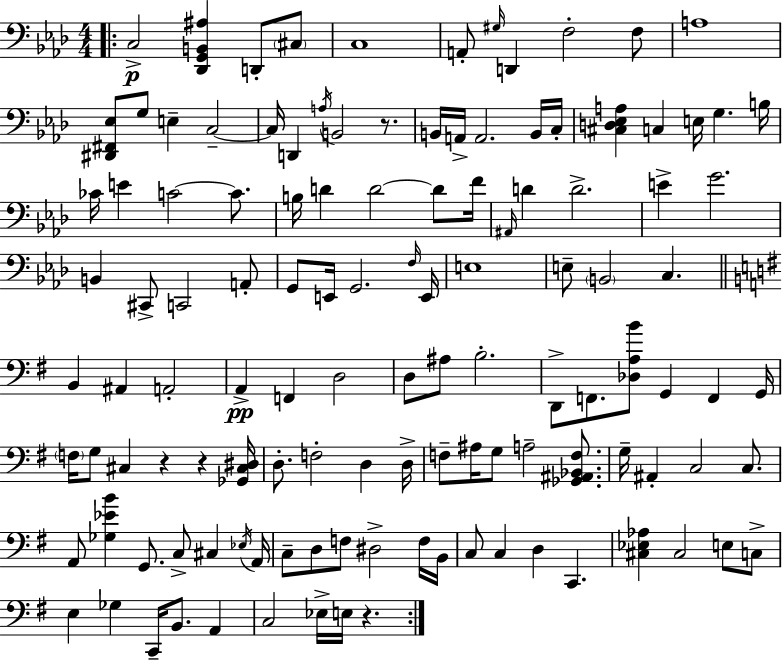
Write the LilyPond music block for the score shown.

{
  \clef bass
  \numericTimeSignature
  \time 4/4
  \key f \minor
  \repeat volta 2 { \bar ".|:" c2->\p <des, g, b, ais>4 d,8-. \parenthesize cis8 | c1 | a,8-. \grace { gis16 } d,4 f2-. f8 | a1 | \break <dis, fis, ees>8 g8 e4-- c2--~ | c16 d,4 \acciaccatura { a16 } b,2 r8. | b,16 a,16-> a,2. b,16 c16-. | <cis d ees a>4 c4 e16 g4. b16 | \break ces'16 e'4 c'2~ c'8. | b16 d'4 d'2~ d'8 f'16 | \grace { ais,16 } d'4 d'2.-> | e'4-> g'2. | \break b,4 cis,8-> c,2 a,8-. | g,8 e,16 g,2. \grace { f16 } e,16 | e1 | e8-- \parenthesize b,2 c4. | \break \bar "||" \break \key g \major b,4 ais,4 a,2-. | a,4->\pp f,4 d2 | d8 ais8 b2.-. | d,8-> f,8. <des a b'>8 g,4 f,4 g,16 | \break \parenthesize f16 g8 cis4 r4 r4 <ges, cis dis>16 | d8.-. f2-. d4 d16-> | f8-- ais16 g8 a2-- <ges, ais, bes, f>8. | g16-- ais,4-. c2 c8. | \break a,8 <ges ees' b'>4 g,8. c8-> cis4 \acciaccatura { ees16 } a,16 | c8-- d8 f8 dis2-> f16 b,16 | c8 c4 d4 c,4. | <cis ees aes>4 cis2 e8 c8-> | \break e4 ges4 c,16-- b,8. a,4 | c2 ees16-> e16 r4. | }
}